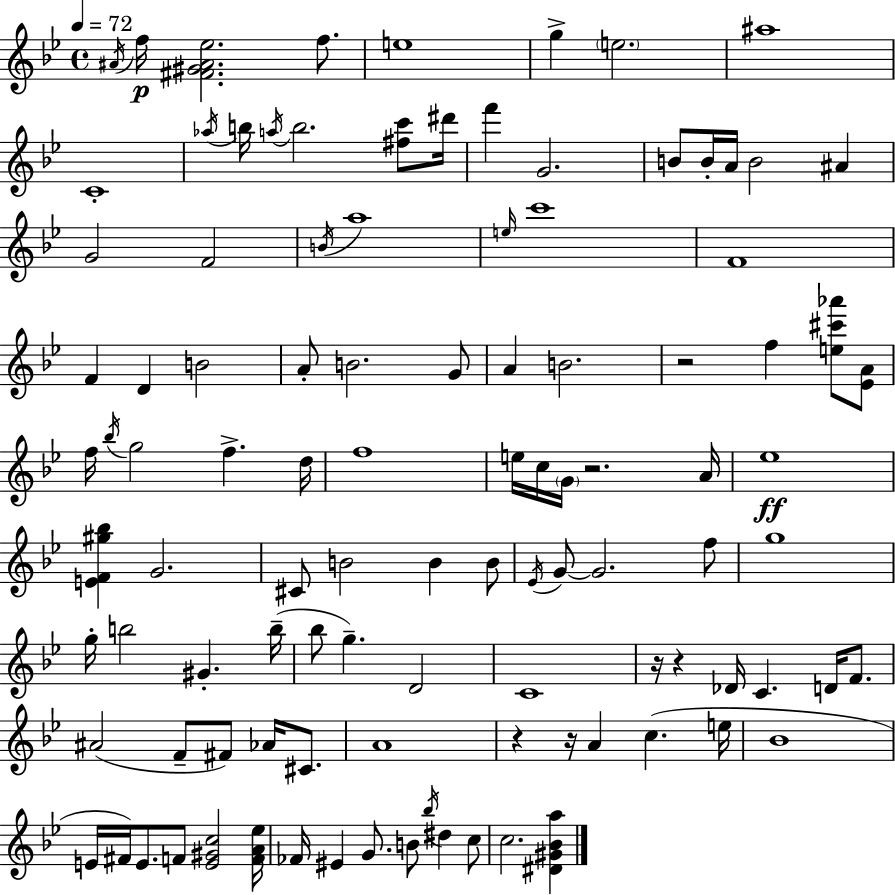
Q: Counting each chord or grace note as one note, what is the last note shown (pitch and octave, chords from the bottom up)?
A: [D#4,G#4,Bb4,A5]